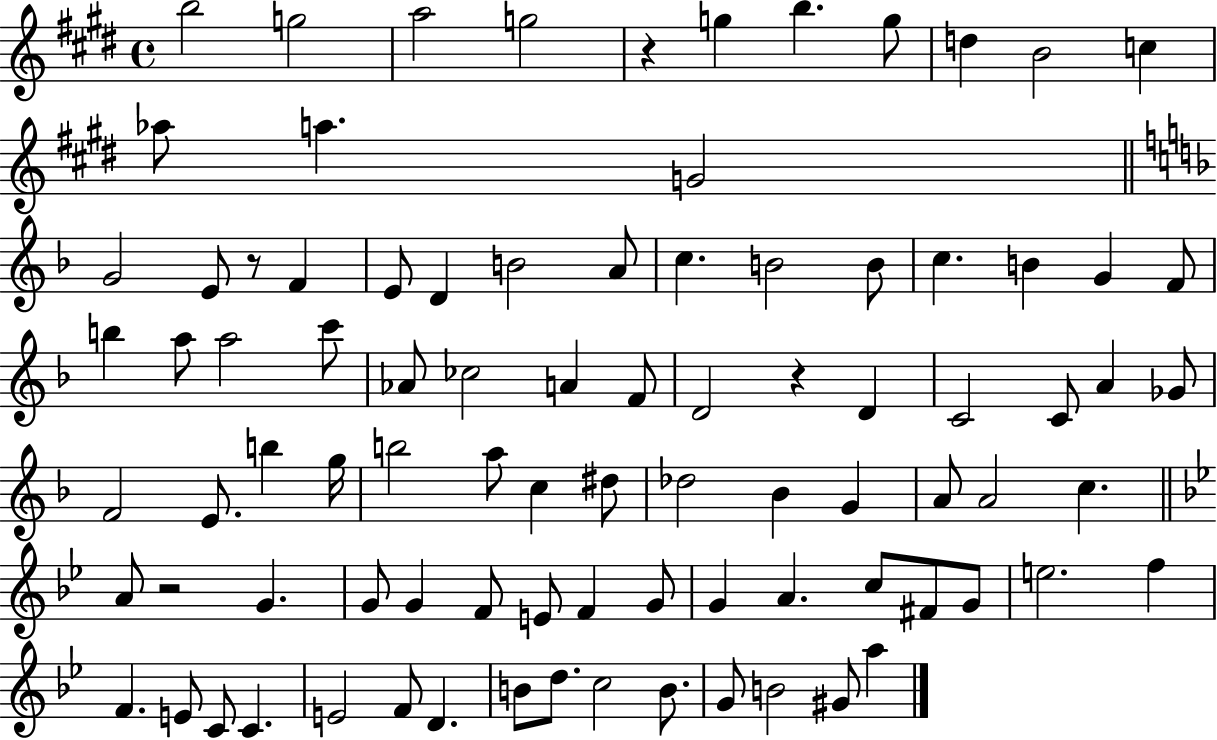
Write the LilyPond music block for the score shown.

{
  \clef treble
  \time 4/4
  \defaultTimeSignature
  \key e \major
  b''2 g''2 | a''2 g''2 | r4 g''4 b''4. g''8 | d''4 b'2 c''4 | \break aes''8 a''4. g'2 | \bar "||" \break \key f \major g'2 e'8 r8 f'4 | e'8 d'4 b'2 a'8 | c''4. b'2 b'8 | c''4. b'4 g'4 f'8 | \break b''4 a''8 a''2 c'''8 | aes'8 ces''2 a'4 f'8 | d'2 r4 d'4 | c'2 c'8 a'4 ges'8 | \break f'2 e'8. b''4 g''16 | b''2 a''8 c''4 dis''8 | des''2 bes'4 g'4 | a'8 a'2 c''4. | \break \bar "||" \break \key g \minor a'8 r2 g'4. | g'8 g'4 f'8 e'8 f'4 g'8 | g'4 a'4. c''8 fis'8 g'8 | e''2. f''4 | \break f'4. e'8 c'8 c'4. | e'2 f'8 d'4. | b'8 d''8. c''2 b'8. | g'8 b'2 gis'8 a''4 | \break \bar "|."
}